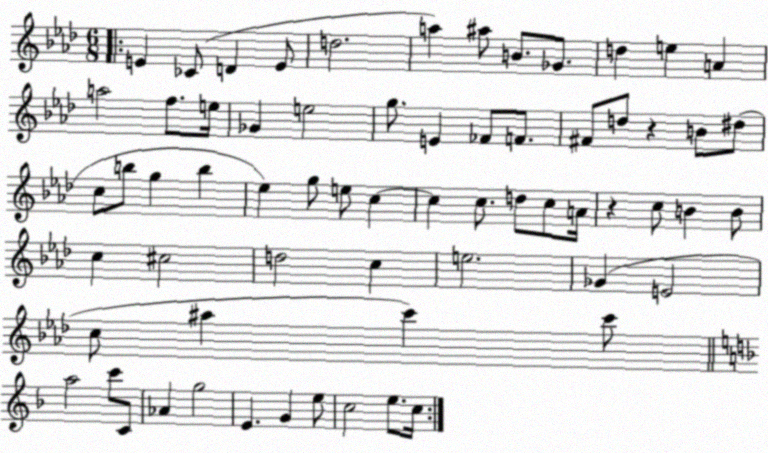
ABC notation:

X:1
T:
M:6/8
L:1/8
K:Ab
|: =E2 (_C =D2 =E | =d6 | =a2) ^a =B3/2 _G3/2 | =d2 =e2 =A2 |
=a4 f3/2 =e/2 | _G2 =e4 | g3/2 =E2 _F =F3/2 | ^F =d z2 =B (^d |
c =b g2 =b2 | e2) g =e c2- | c2 c3/2 =d c =A/2 | z2 c =B2 =B |
c2 ^c4 | =d4 c2 | =e6 | (_G2 =E4 |
c ^a2 c'2) c' ||
K:F
a4 c' C | _A2 g4 | E3 G2 e | c4 e3/2 c/2 :|